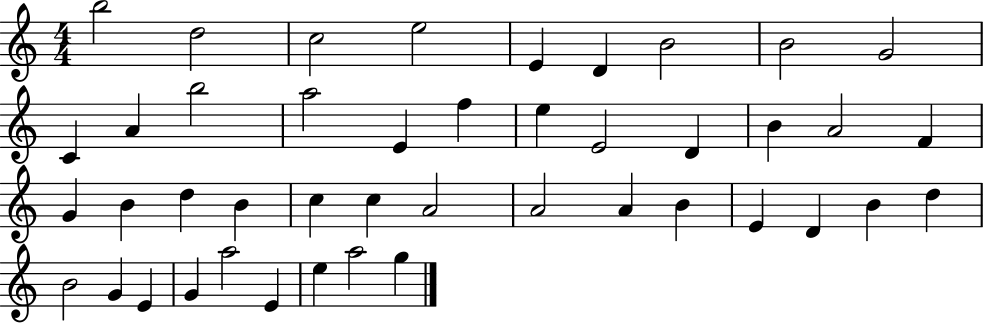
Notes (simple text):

B5/h D5/h C5/h E5/h E4/q D4/q B4/h B4/h G4/h C4/q A4/q B5/h A5/h E4/q F5/q E5/q E4/h D4/q B4/q A4/h F4/q G4/q B4/q D5/q B4/q C5/q C5/q A4/h A4/h A4/q B4/q E4/q D4/q B4/q D5/q B4/h G4/q E4/q G4/q A5/h E4/q E5/q A5/h G5/q